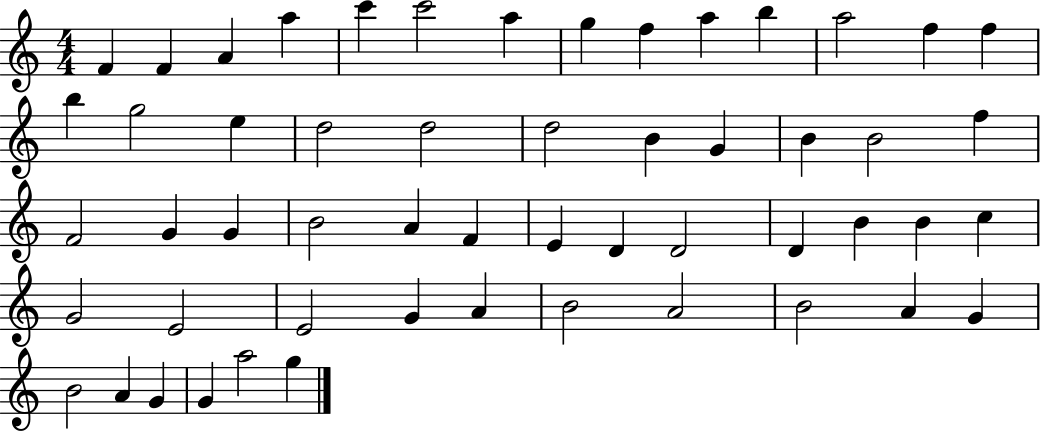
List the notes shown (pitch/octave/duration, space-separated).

F4/q F4/q A4/q A5/q C6/q C6/h A5/q G5/q F5/q A5/q B5/q A5/h F5/q F5/q B5/q G5/h E5/q D5/h D5/h D5/h B4/q G4/q B4/q B4/h F5/q F4/h G4/q G4/q B4/h A4/q F4/q E4/q D4/q D4/h D4/q B4/q B4/q C5/q G4/h E4/h E4/h G4/q A4/q B4/h A4/h B4/h A4/q G4/q B4/h A4/q G4/q G4/q A5/h G5/q